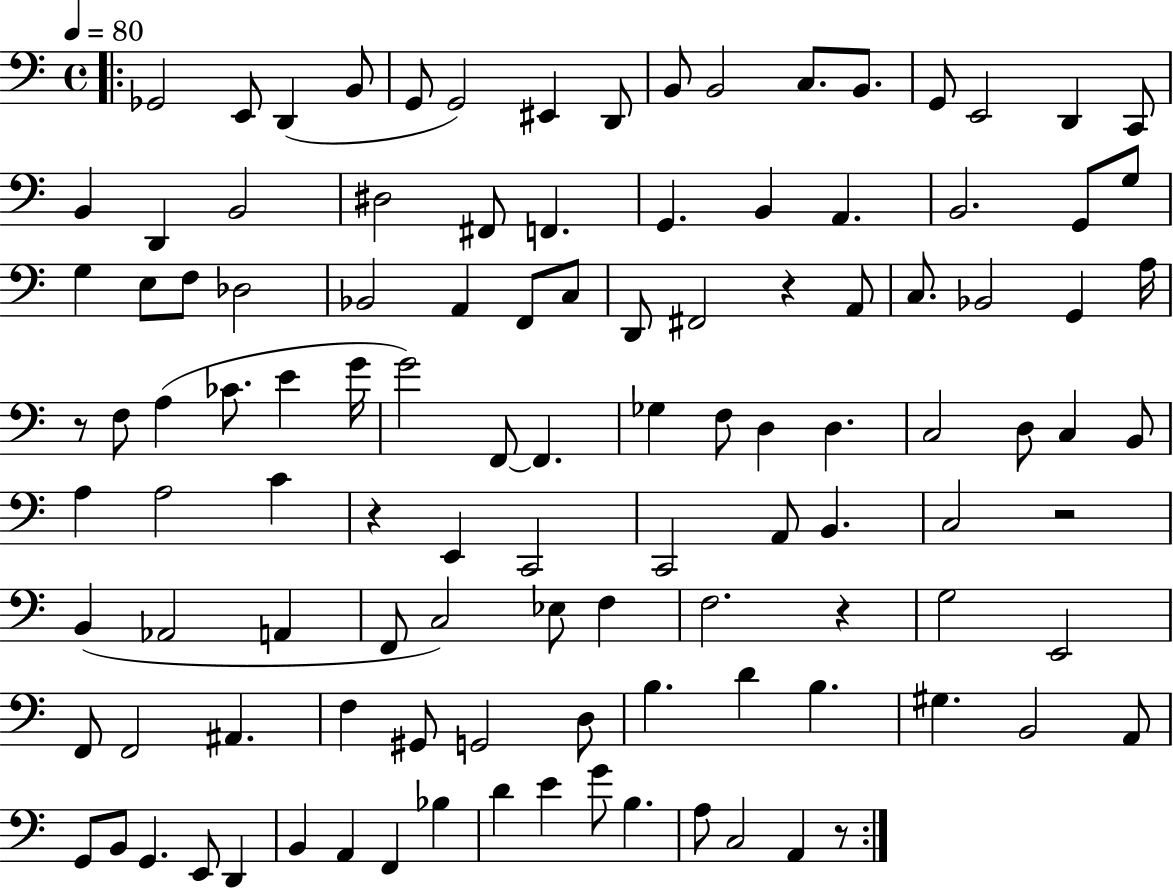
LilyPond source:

{
  \clef bass
  \time 4/4
  \defaultTimeSignature
  \key c \major
  \tempo 4 = 80
  \repeat volta 2 { \bar ".|:" ges,2 e,8 d,4( b,8 | g,8 g,2) eis,4 d,8 | b,8 b,2 c8. b,8. | g,8 e,2 d,4 c,8 | \break b,4 d,4 b,2 | dis2 fis,8 f,4. | g,4. b,4 a,4. | b,2. g,8 g8 | \break g4 e8 f8 des2 | bes,2 a,4 f,8 c8 | d,8 fis,2 r4 a,8 | c8. bes,2 g,4 a16 | \break r8 f8 a4( ces'8. e'4 g'16 | g'2) f,8~ f,4. | ges4 f8 d4 d4. | c2 d8 c4 b,8 | \break a4 a2 c'4 | r4 e,4 c,2 | c,2 a,8 b,4. | c2 r2 | \break b,4( aes,2 a,4 | f,8 c2) ees8 f4 | f2. r4 | g2 e,2 | \break f,8 f,2 ais,4. | f4 gis,8 g,2 d8 | b4. d'4 b4. | gis4. b,2 a,8 | \break g,8 b,8 g,4. e,8 d,4 | b,4 a,4 f,4 bes4 | d'4 e'4 g'8 b4. | a8 c2 a,4 r8 | \break }
}